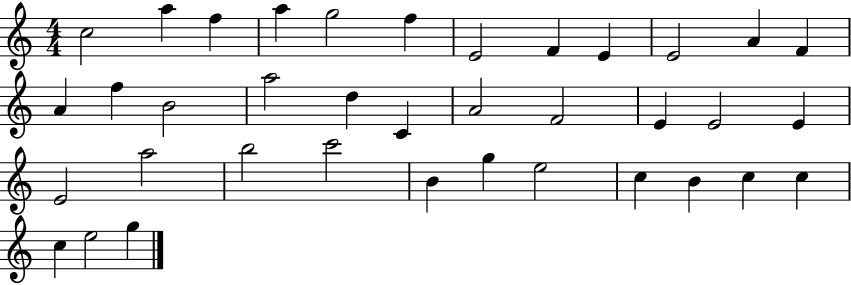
C5/h A5/q F5/q A5/q G5/h F5/q E4/h F4/q E4/q E4/h A4/q F4/q A4/q F5/q B4/h A5/h D5/q C4/q A4/h F4/h E4/q E4/h E4/q E4/h A5/h B5/h C6/h B4/q G5/q E5/h C5/q B4/q C5/q C5/q C5/q E5/h G5/q